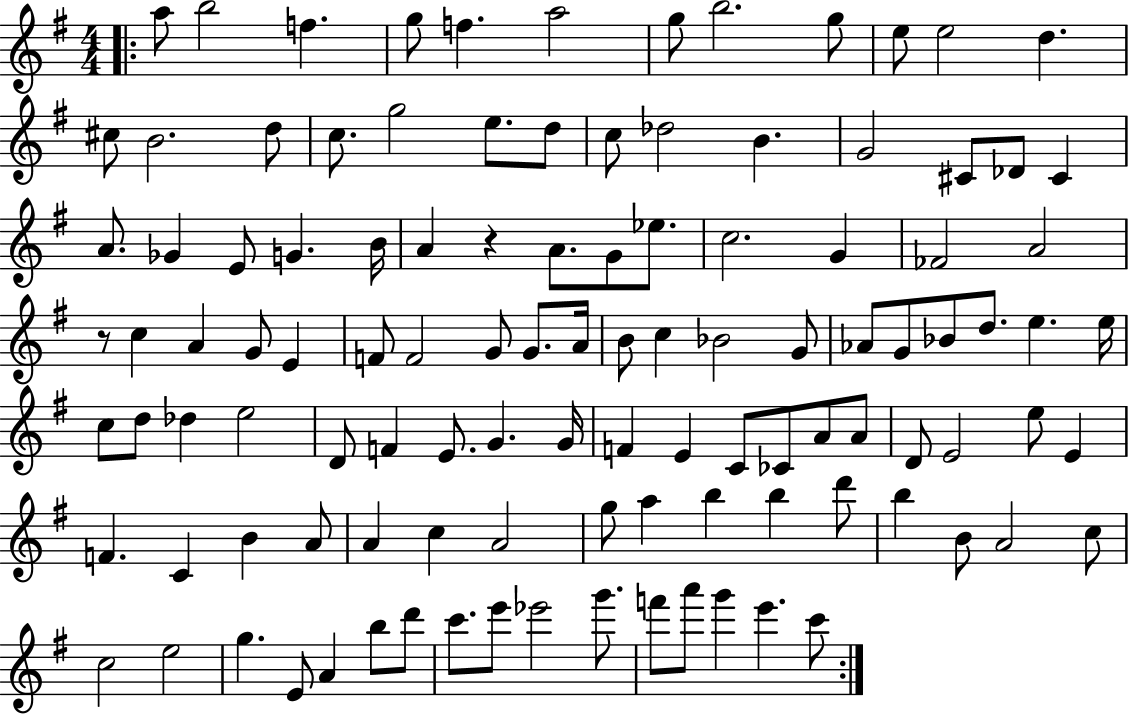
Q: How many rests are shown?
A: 2